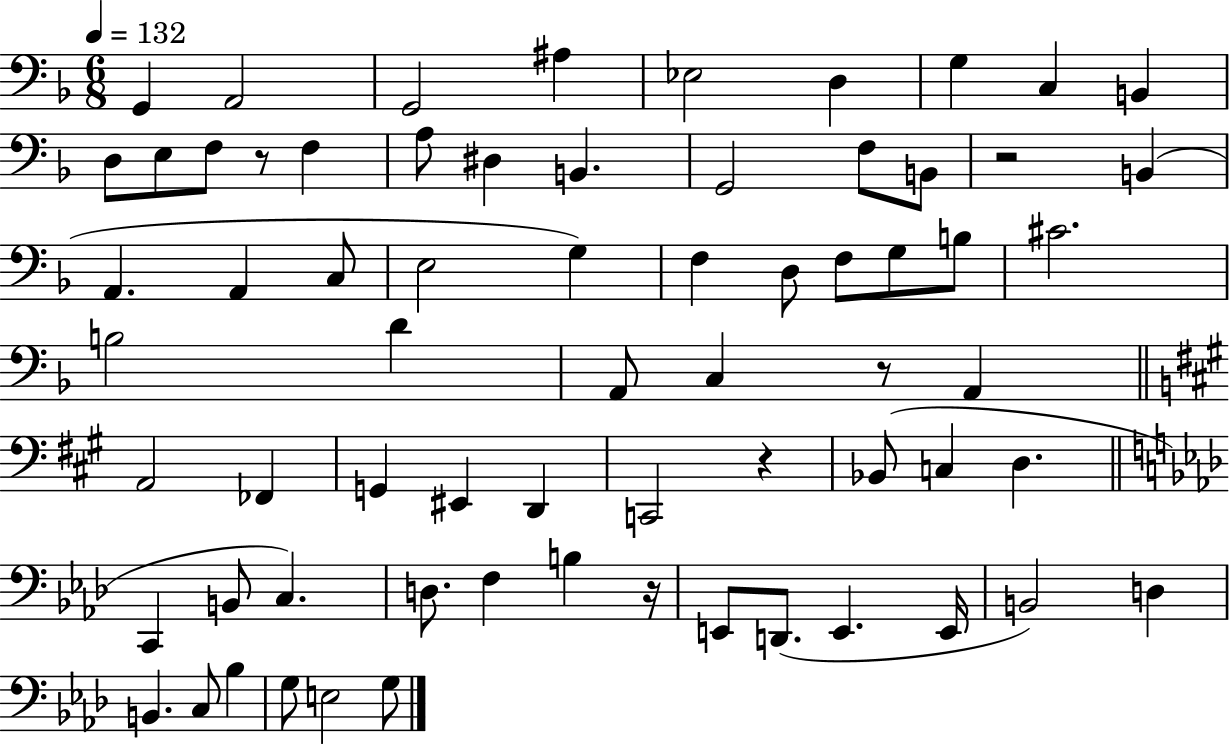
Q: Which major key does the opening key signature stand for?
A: F major